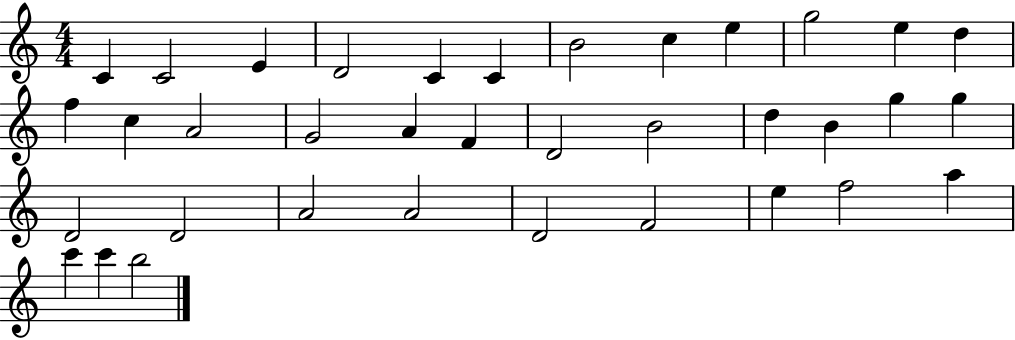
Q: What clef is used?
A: treble